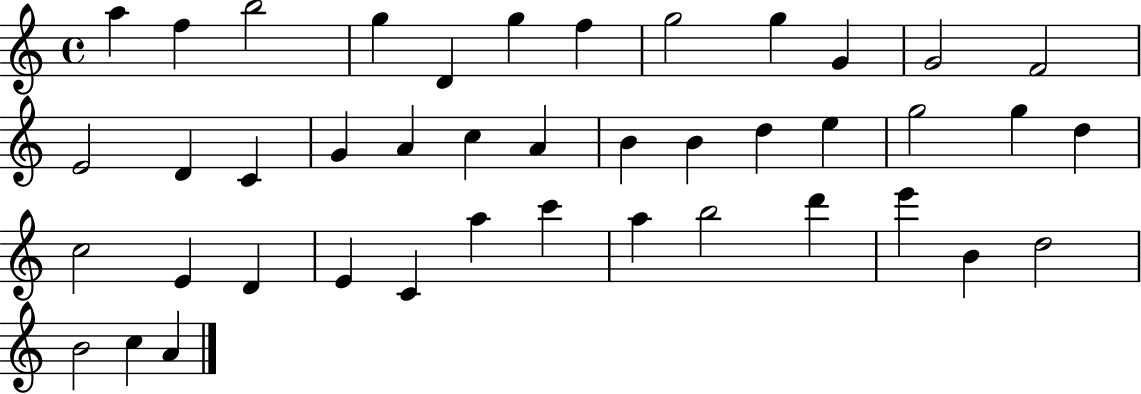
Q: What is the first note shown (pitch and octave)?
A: A5